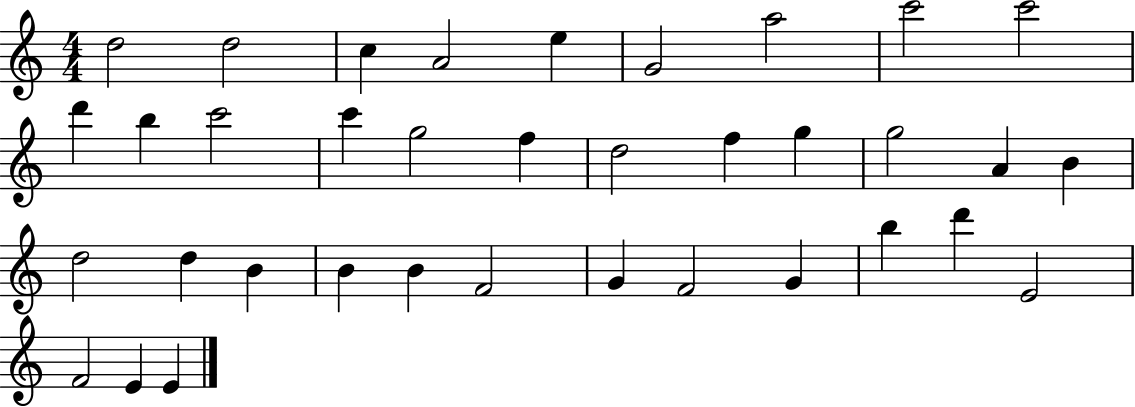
X:1
T:
M:4/4
L:1/8
K:C
d4 d4 | c2 A4 e2 | G4 a4 | c'4 c'4 |
d'2 b2 c'4 | c'2 g4 f2 | d4 f2 g2 | g4 A2 B2 |
d4 d2 B2 | B2 B2 F4 | G2 F4 G2 | b2 d'2 E4 |
F4 E2 E2 |]